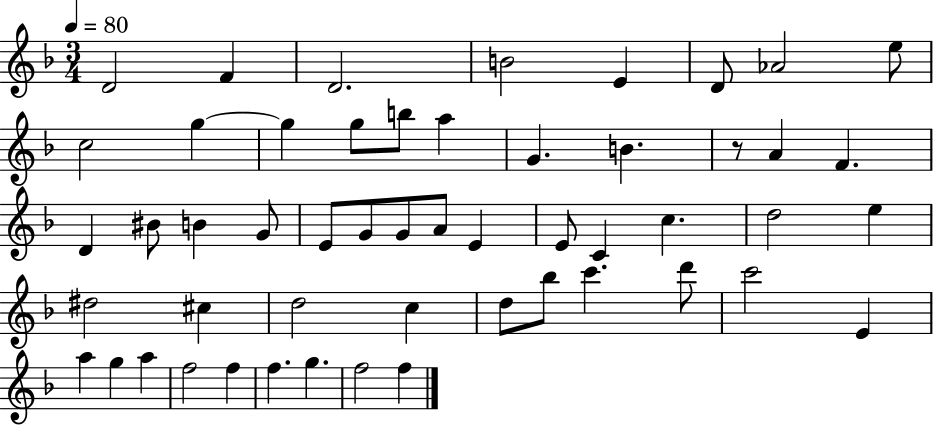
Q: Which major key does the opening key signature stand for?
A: F major